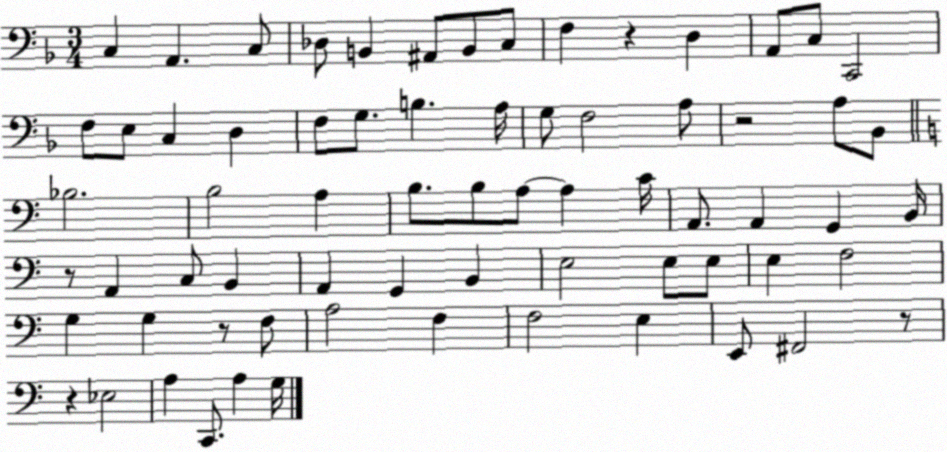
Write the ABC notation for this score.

X:1
T:
M:3/4
L:1/8
K:F clef=bass
C,2 A,,3 C, | _D, =B,,2 ^A,, =B,, C, | F,2 z2 D,2 | A,, C, C,,4 |
F, E, C,2 D,2 | F, G,3/2 =B,3 A,/2 | G, F,4 A, | z4 A, B,, ||
K:Am clef=bass
_B,6 | B,4 A,2 | B,3/2 B, A,- A,2 C/2 | A,,3/2 A,,2 G,,2 B,,/2 |
z A,,2 C, B,,2 | A,,2 G,,2 B,,2 | E,4 E, E, | E,2 F,4 |
G,2 G,2 z F, | A,4 F,2 | F,4 E,2 | E,, ^F,,4 z |
z2 _E,4 | A,2 C,,3/2 A,2 G,/2 |]